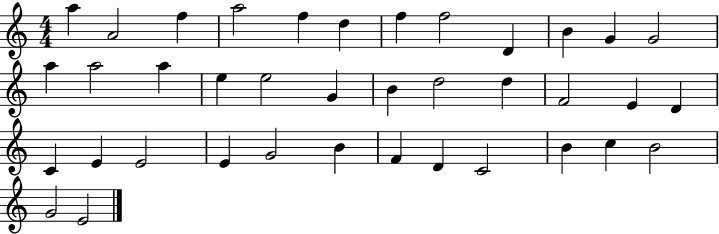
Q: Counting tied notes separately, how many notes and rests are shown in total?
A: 38